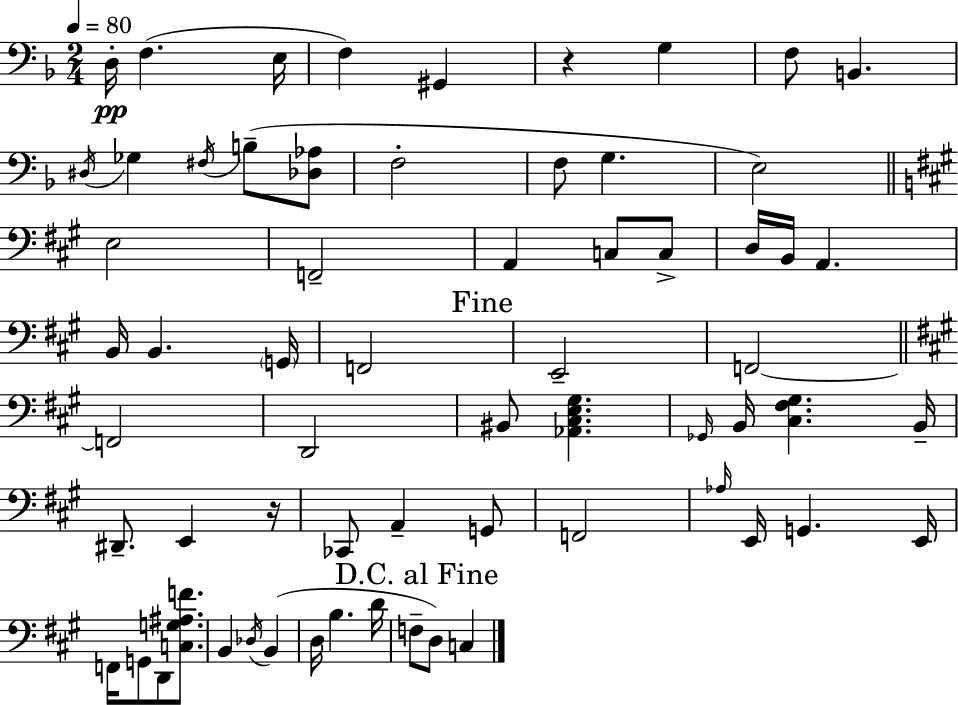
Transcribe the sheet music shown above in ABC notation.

X:1
T:
M:2/4
L:1/8
Q:1/4=80
K:Dm clef=bass
!pp!.D,/2 (F,3 E,/2 | F,2) ^G,,2 | z2 G,2 | F, =B,,3 |
{/^D,/2} _G,2 {/^F,/2} (!tenuto!=B, [_D,_A,] | .F,4 | F, G,3 | E,4) ||
K:A clef=bass
E,4 | !tenuto!=F,,4 | A,,2 =C, !accent!=C, | D,/2 B,,/2 A,,3 |
B,,/2 B,,3 =G,,/2 | =F,,4 "^Fine"| !tenuto!E,,4 | =F,,4- ||
K:A clef=bass
=F,,4 | D,,4 | ^B,, [_A,,C,E,G,]3 | {_G,,/2} B,,/2 [C,F,^G,]3 !tenuto!B,,/2 |
!tenuto!^D,,3/2 E,,2 z/2 | _C,, !tenuto!A,,2 =G,, | =F,,4 | {_A,/2} E,,/2 =G,,3 E,,/2 |
=F,,/2 =G,, D,, [=C,=G,^A,=F]3/2 | B,,2 {/_D,/2} (B,,2 | D,/2 B,3 D/2 | !tenuto!=F, D,) =C,2 "^D.C. al Fine"|]